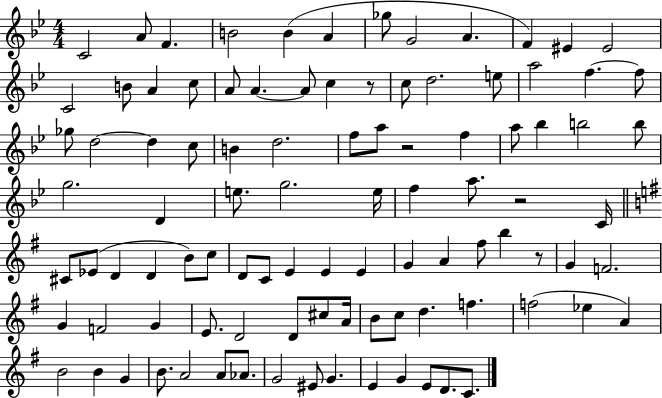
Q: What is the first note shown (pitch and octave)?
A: C4